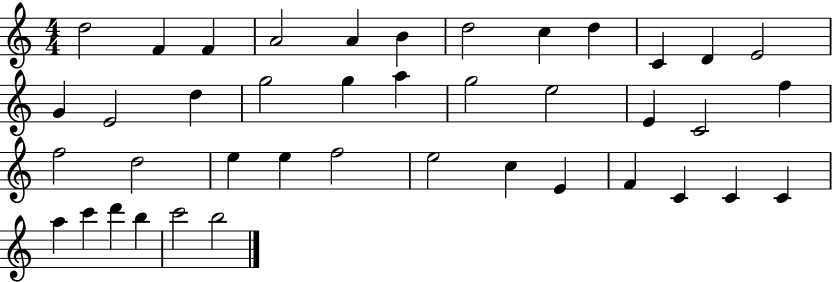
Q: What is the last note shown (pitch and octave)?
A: B5